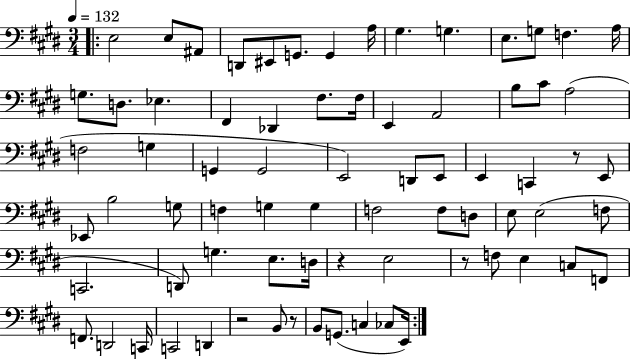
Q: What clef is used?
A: bass